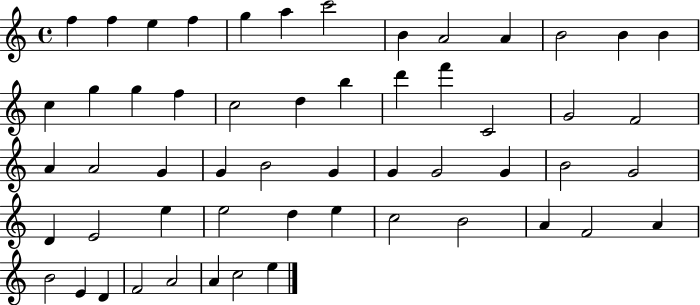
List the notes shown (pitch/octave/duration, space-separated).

F5/q F5/q E5/q F5/q G5/q A5/q C6/h B4/q A4/h A4/q B4/h B4/q B4/q C5/q G5/q G5/q F5/q C5/h D5/q B5/q D6/q F6/q C4/h G4/h F4/h A4/q A4/h G4/q G4/q B4/h G4/q G4/q G4/h G4/q B4/h G4/h D4/q E4/h E5/q E5/h D5/q E5/q C5/h B4/h A4/q F4/h A4/q B4/h E4/q D4/q F4/h A4/h A4/q C5/h E5/q